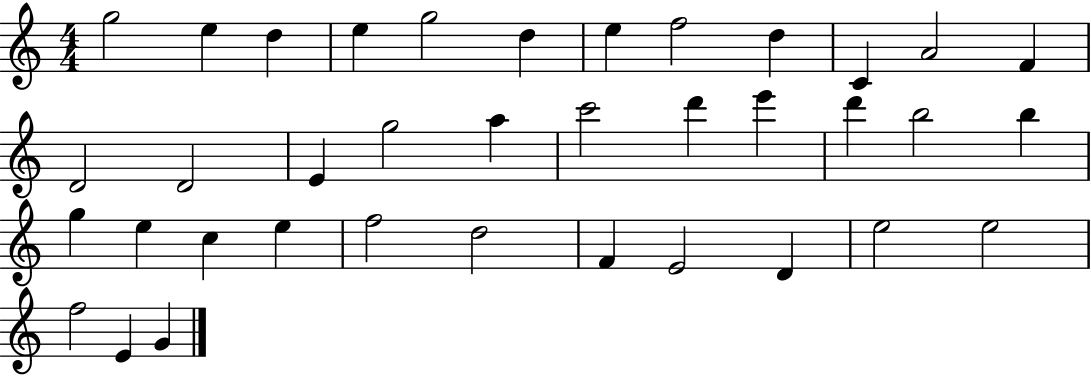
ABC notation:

X:1
T:
M:4/4
L:1/8
K:C
g4 e2 d2 | e2 g4 d2 | e2 f4 d2 | C2 A4 F2 |
D4 D4 | E2 g4 a2 | c'4 d'2 e'2 | d'2 b4 b2 |
g2 e2 c2 e2 | f4 d4 | F2 E4 D2 | e4 e4 |
f4 E2 G2 |]